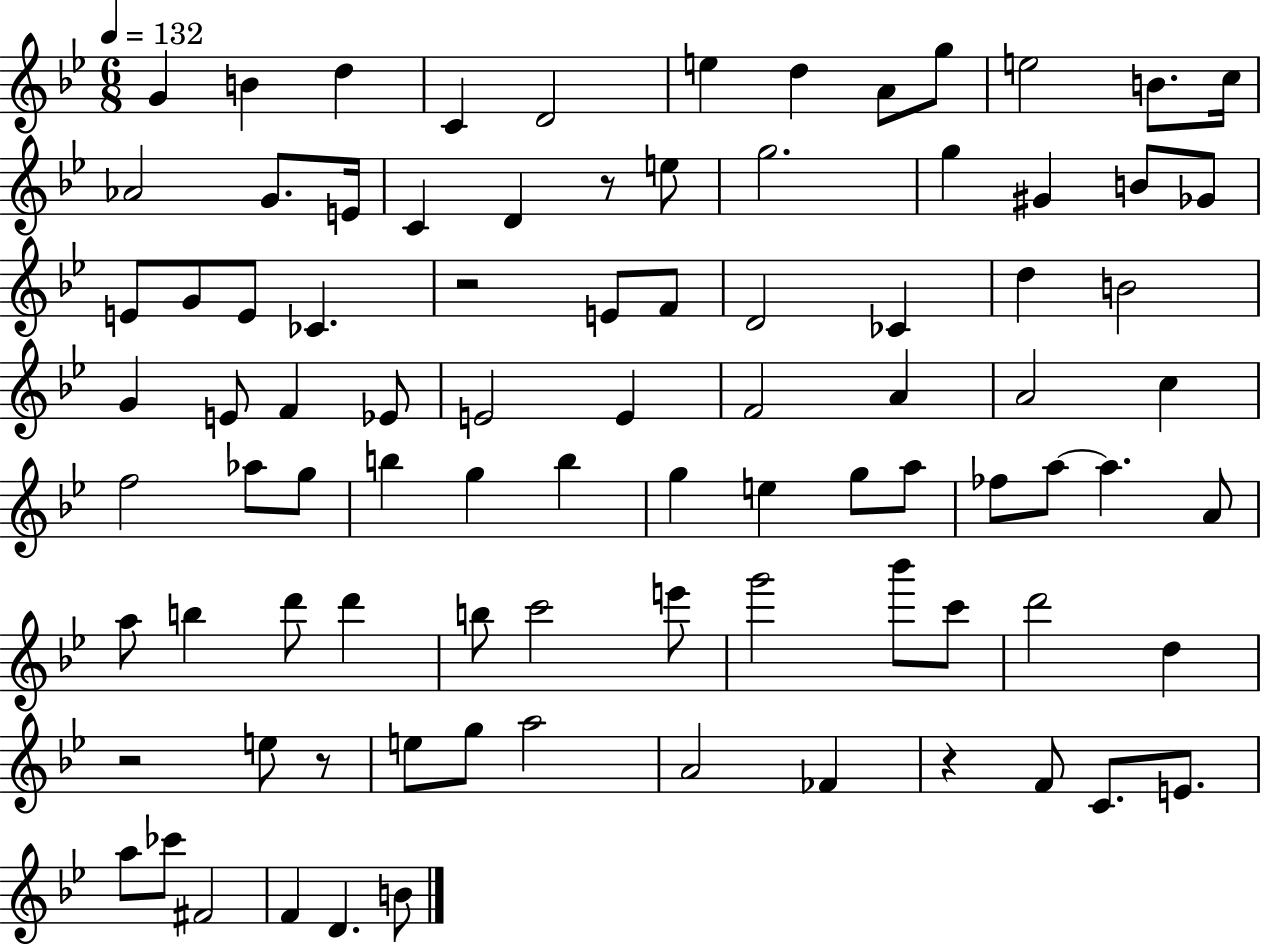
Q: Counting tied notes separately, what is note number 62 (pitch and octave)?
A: B5